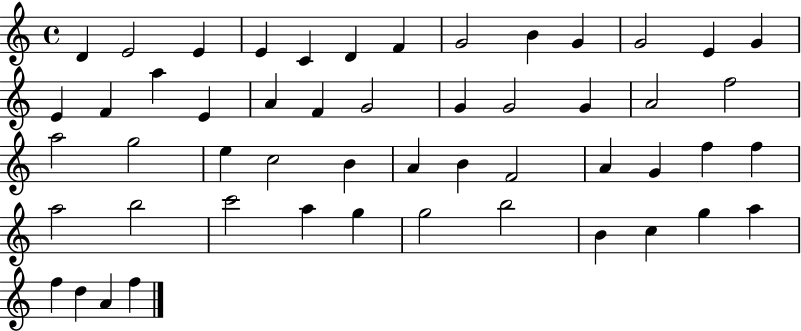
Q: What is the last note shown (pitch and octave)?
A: F5